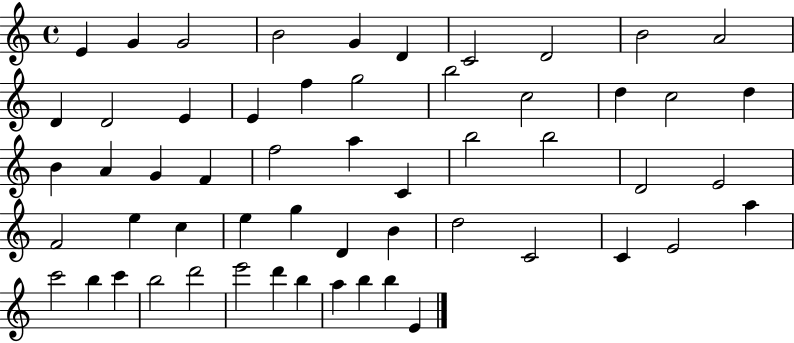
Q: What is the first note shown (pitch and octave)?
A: E4